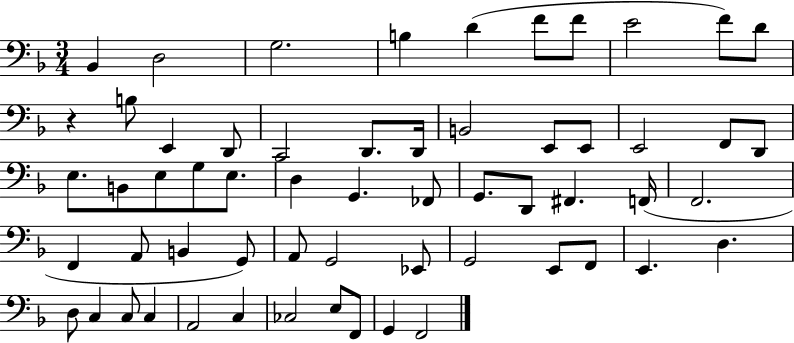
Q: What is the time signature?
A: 3/4